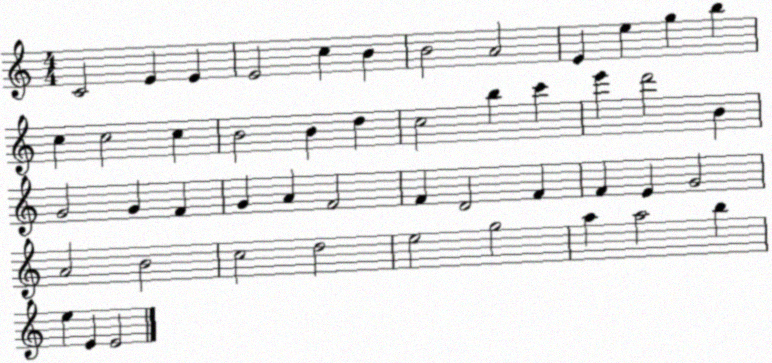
X:1
T:
M:4/4
L:1/8
K:C
C4 E2 E2 | E4 c2 B2 | B4 A4 | E2 e2 g2 b2 |
c2 c4 c2 | B4 B2 d2 | c4 b2 c'2 | e'2 d'4 B2 |
G4 G2 F2 | G2 A2 F4 | F2 D4 F2 | F2 E2 G4 |
A4 B4 | c4 d4 | e4 g4 | a2 a4 b2 |
e2 E2 E4 |]